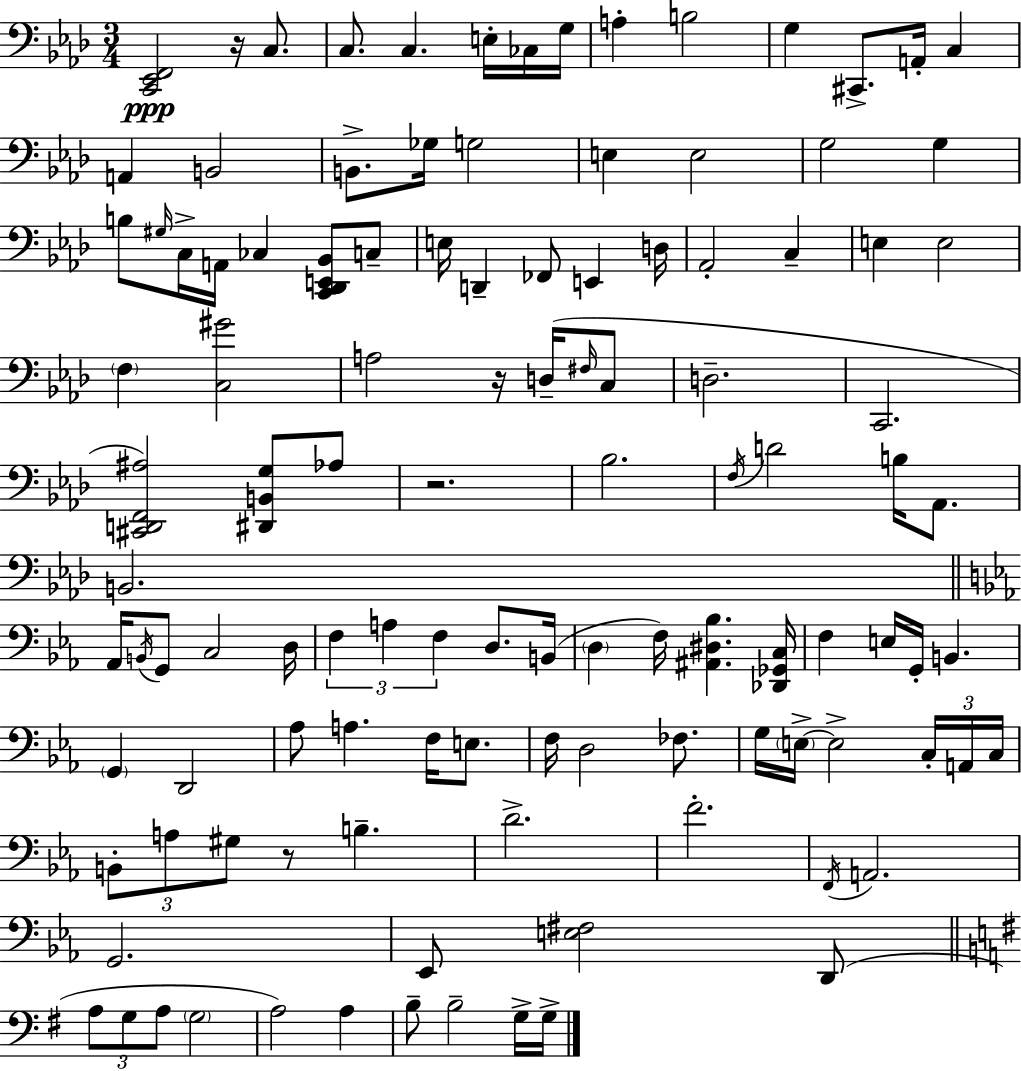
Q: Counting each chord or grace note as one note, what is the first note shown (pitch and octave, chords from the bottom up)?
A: [C2,Eb2,F2]